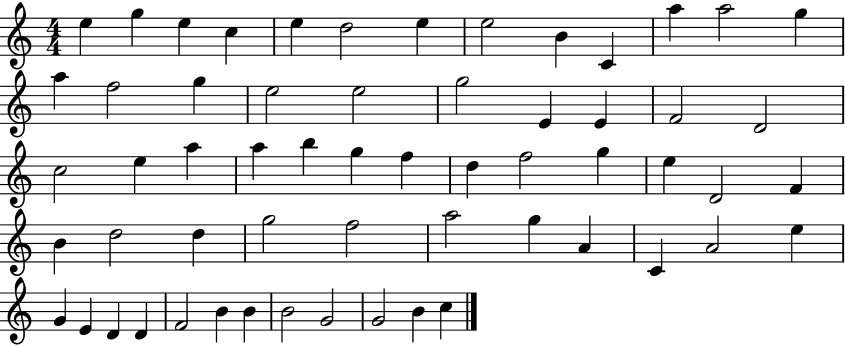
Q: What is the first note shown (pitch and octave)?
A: E5